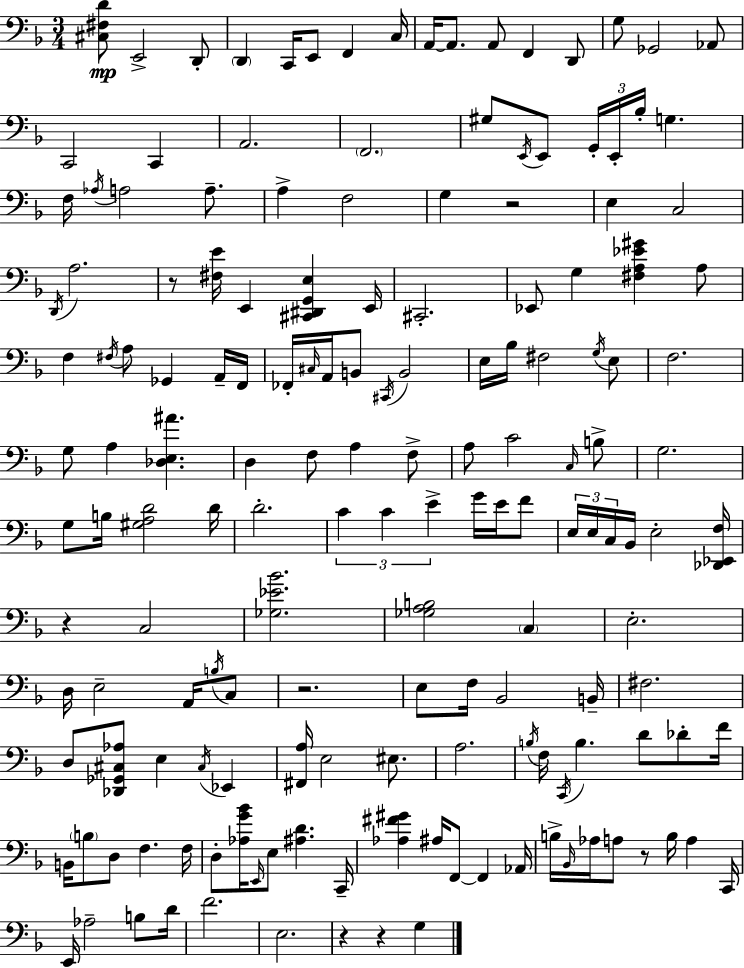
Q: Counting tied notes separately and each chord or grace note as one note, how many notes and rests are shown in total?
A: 162